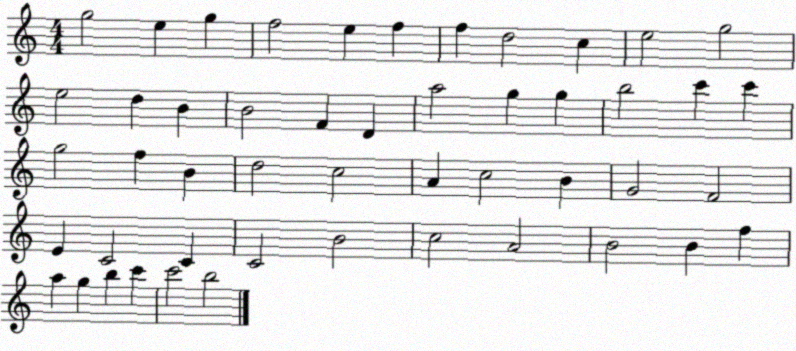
X:1
T:
M:4/4
L:1/8
K:C
g4 e2 g2 | f4 e2 f2 | f2 d4 c2 | e4 g4 |
e4 d2 B2 | B4 F2 D2 | a4 g2 g2 | b4 c'2 c'2 |
g4 f2 B2 | d4 c4 | A2 c4 B2 | G4 F4 |
E2 C4 C2 | C4 B4 | c4 A4 | B4 B2 f2 |
a2 g2 b2 c'2 | c'4 b4 |]